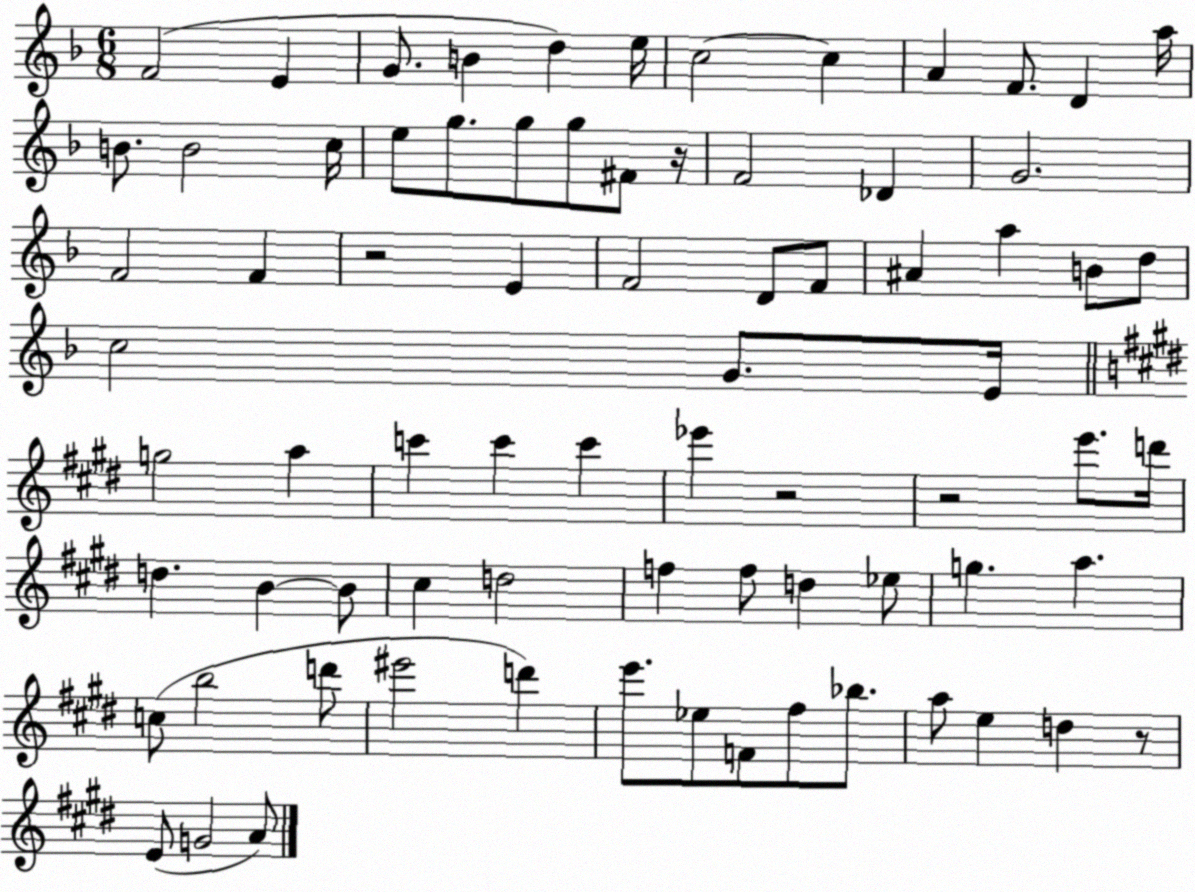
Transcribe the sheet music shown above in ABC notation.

X:1
T:
M:6/8
L:1/8
K:F
(F4 E2 | G3/2 =B2 d2) e/2 | c4- c2 | A2 F3/2 D2 a/2 |
=B3/2 =B4 c/2 | e g3/2 g g ^F z/2 | F4 _D2 | G6 |
F4 F2 | z4 E2 | F4 D F | ^A2 =a2 =B d |
c4 G3/2 E/2 ||
K:E
=g4 a2 | =c'2 =c'2 =c'2 | _e'2 z4 | z4 e'3/2 =d'/2 |
=d3 B2- B | c2 =d4 | =f2 =f =d2 _e | =g3 a3 |
(=c b4 =d' | ^e'4 =d'2) | e'3/2 _e =F ^f _b3/2 | a e2 =d2 z |
(E =G4 A) |]